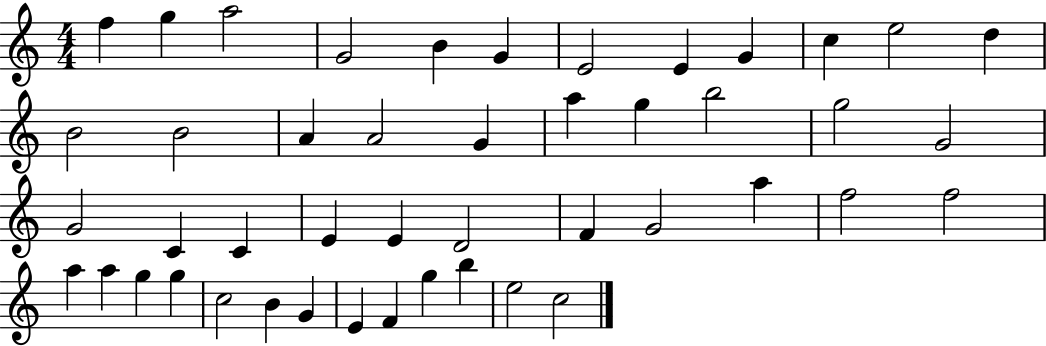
{
  \clef treble
  \numericTimeSignature
  \time 4/4
  \key c \major
  f''4 g''4 a''2 | g'2 b'4 g'4 | e'2 e'4 g'4 | c''4 e''2 d''4 | \break b'2 b'2 | a'4 a'2 g'4 | a''4 g''4 b''2 | g''2 g'2 | \break g'2 c'4 c'4 | e'4 e'4 d'2 | f'4 g'2 a''4 | f''2 f''2 | \break a''4 a''4 g''4 g''4 | c''2 b'4 g'4 | e'4 f'4 g''4 b''4 | e''2 c''2 | \break \bar "|."
}